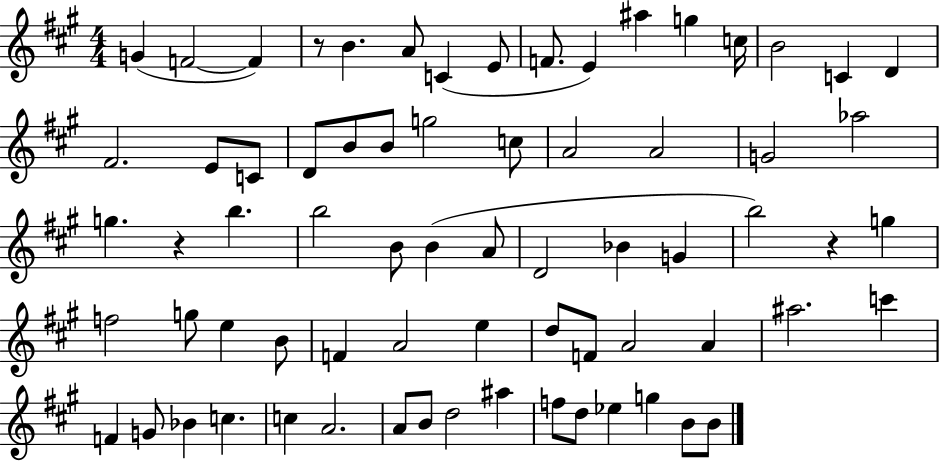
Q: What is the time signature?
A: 4/4